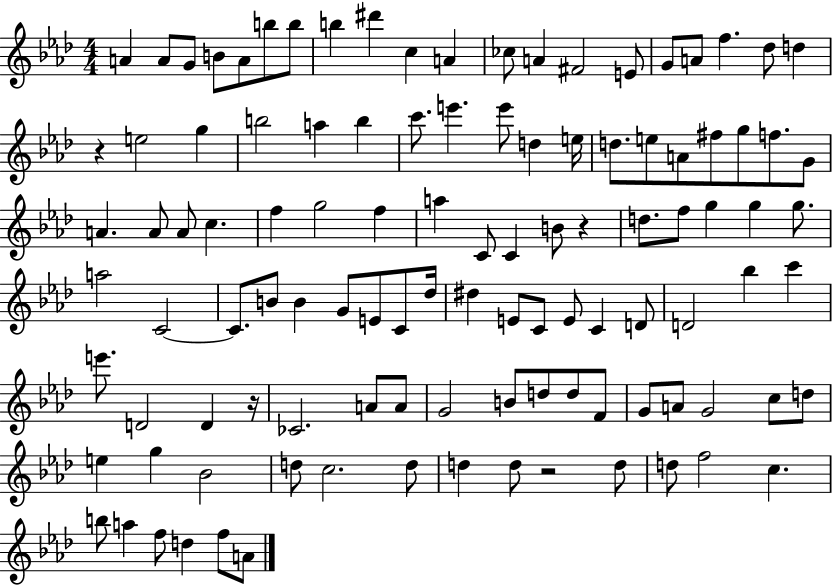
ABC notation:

X:1
T:
M:4/4
L:1/8
K:Ab
=A2 =A G =B =A =b =b | =b2 ^d'2 c2 =A2 | _c =A2 ^F4 =E | G =A f3 d =d2 |
z2 =e4 g2 | =b4 =a2 =b2 | c'3/2 =e'3 =e' =d2 =e/2 | =d3/2 =e =A ^f g =f3/2 G |
=A3 =A =A c3 | f2 g4 f2 | =a2 C C2 =B z2 | =d3/2 f g2 g2 g3/2 |
=a4 C4- | C3/2 =B =B2 G =E C d/2 | ^d2 =E C =E C2 =D | =D4 b2 c'2 |
=e'3/2 =D4 =D2 z/2 | _C6 =A =A | G4 =B =d =d F | G =A G4 c =d |
=e2 g2 B4 | =d c6 =d | =d2 =d z4 =d | =d f4 c3 |
=b =a2 f =d2 f =A |]